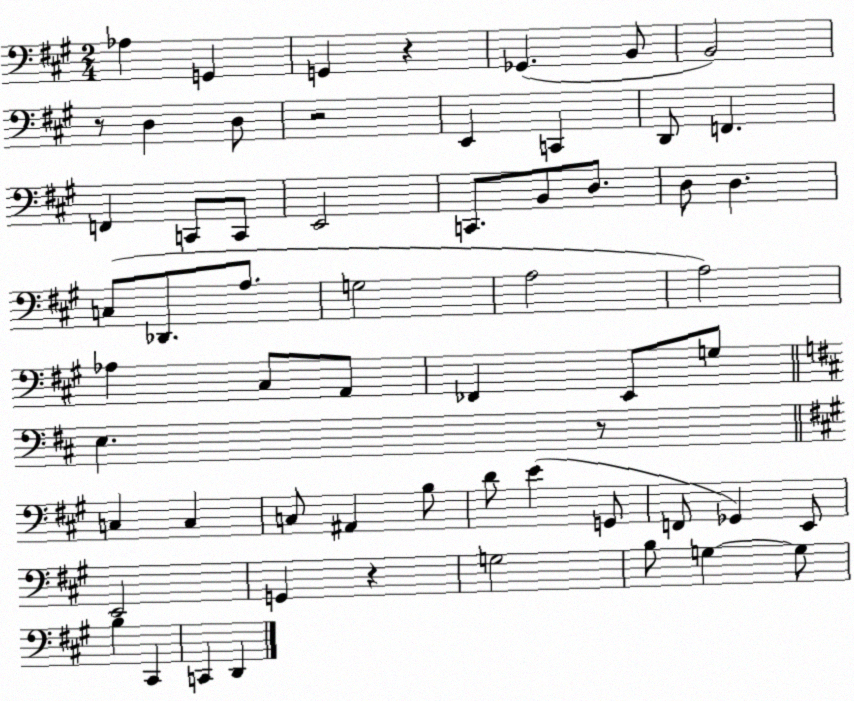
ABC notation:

X:1
T:
M:2/4
L:1/8
K:A clef=bass
_A,2 =G,,2 | =G,,2 z2 | (_G,,3 B,, | B,,4) |
z D,2 D, | z4 | E,,2 =C,,2 | D,, =F,,3 |
=F,,2 =C,, =C,, | E,,4 | =C,,3/2 B,, D,3/2 | D, D,3 |
(=C, _D,,3/2 A,3/2 | =G,4 | A,4 | A,4) |
_A,2 C, =A,, | _F,,2 E,, =G, ||
K:Bm clef=bass
E,3 z ||
K:A clef=bass
=C,2 =C,2 | =C, ^A,,2 B, | D (E2 =G,, | =F,, _G,,2) E,, |
E,,4 | =G,,2 z2 | =G,4 | B, =G,2- =G, |
B,2 C,,2 | =C,,2 D,,2 |]